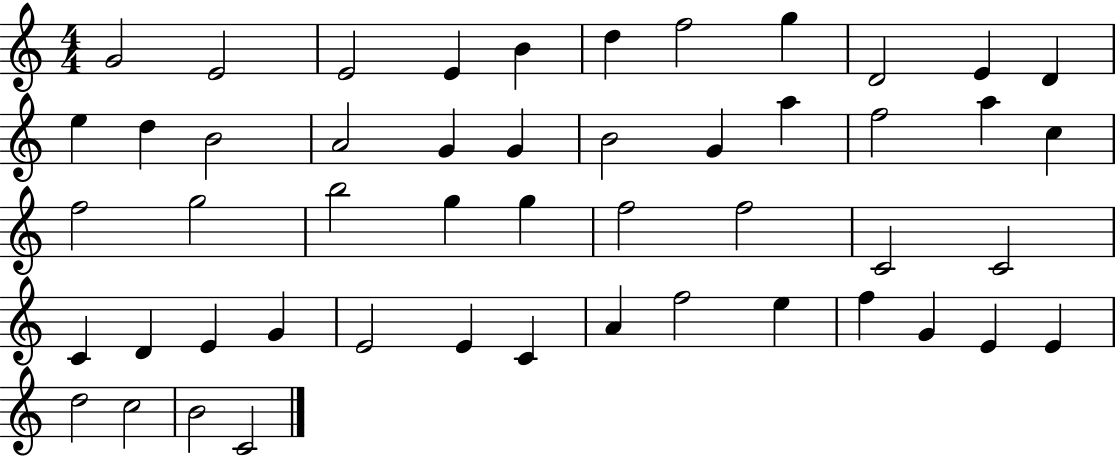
X:1
T:
M:4/4
L:1/8
K:C
G4 E4 | E4 E2 B2 | d2 f4 g2 | D4 E2 D2 |
e2 d2 B4 | A4 G2 G2 | B4 G2 a2 | f4 a2 c2 |
f4 g4 | b4 g2 g2 | f4 f4 | C4 C4 |
C2 D2 E2 G2 | E4 E2 C2 | A2 f4 e2 | f2 G2 E2 E2 |
d4 c4 | B4 C4 |]